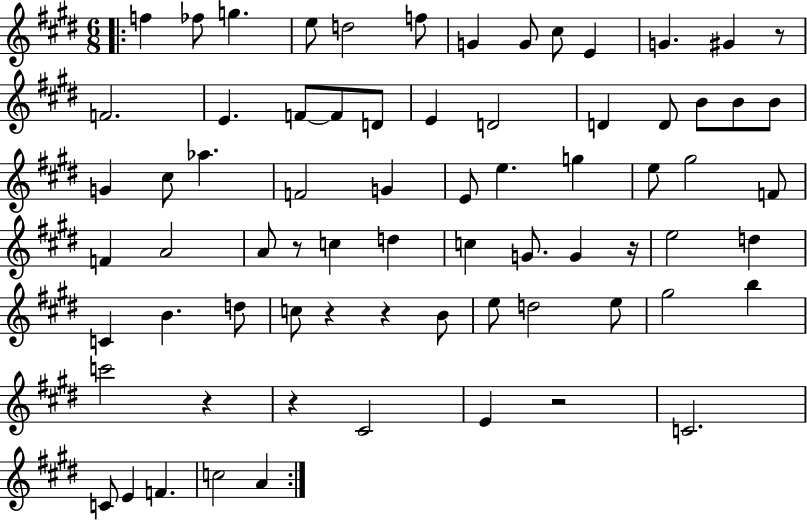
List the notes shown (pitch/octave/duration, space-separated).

F5/q Fb5/e G5/q. E5/e D5/h F5/e G4/q G4/e C#5/e E4/q G4/q. G#4/q R/e F4/h. E4/q. F4/e F4/e D4/e E4/q D4/h D4/q D4/e B4/e B4/e B4/e G4/q C#5/e Ab5/q. F4/h G4/q E4/e E5/q. G5/q E5/e G#5/h F4/e F4/q A4/h A4/e R/e C5/q D5/q C5/q G4/e. G4/q R/s E5/h D5/q C4/q B4/q. D5/e C5/e R/q R/q B4/e E5/e D5/h E5/e G#5/h B5/q C6/h R/q R/q C#4/h E4/q R/h C4/h. C4/e E4/q F4/q. C5/h A4/q